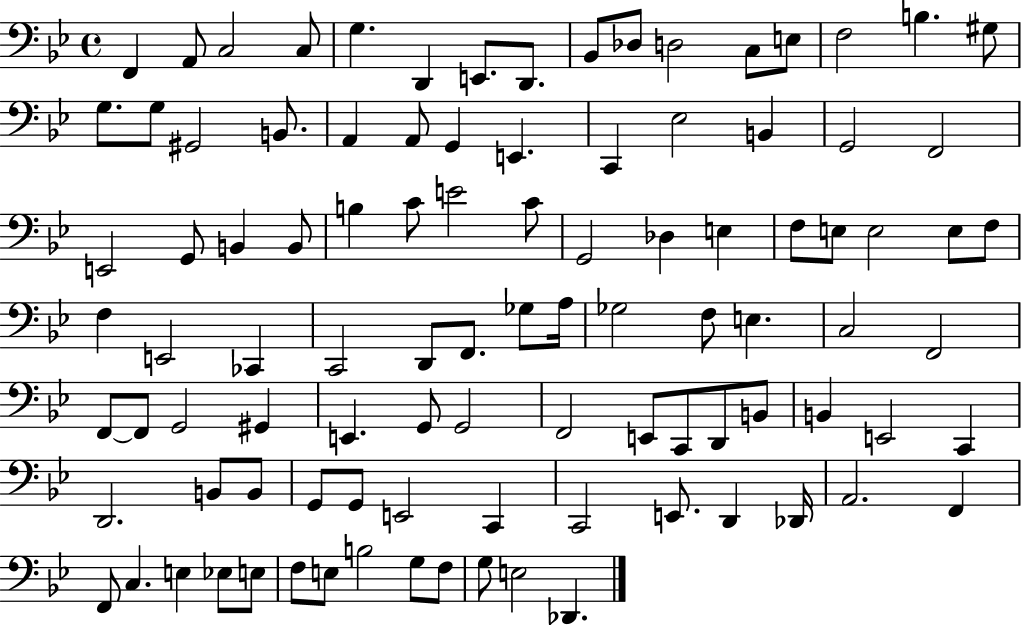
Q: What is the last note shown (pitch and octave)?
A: Db2